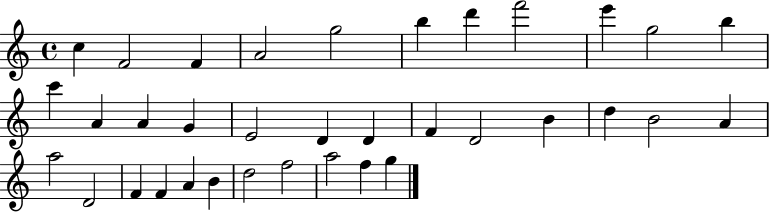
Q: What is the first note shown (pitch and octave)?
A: C5